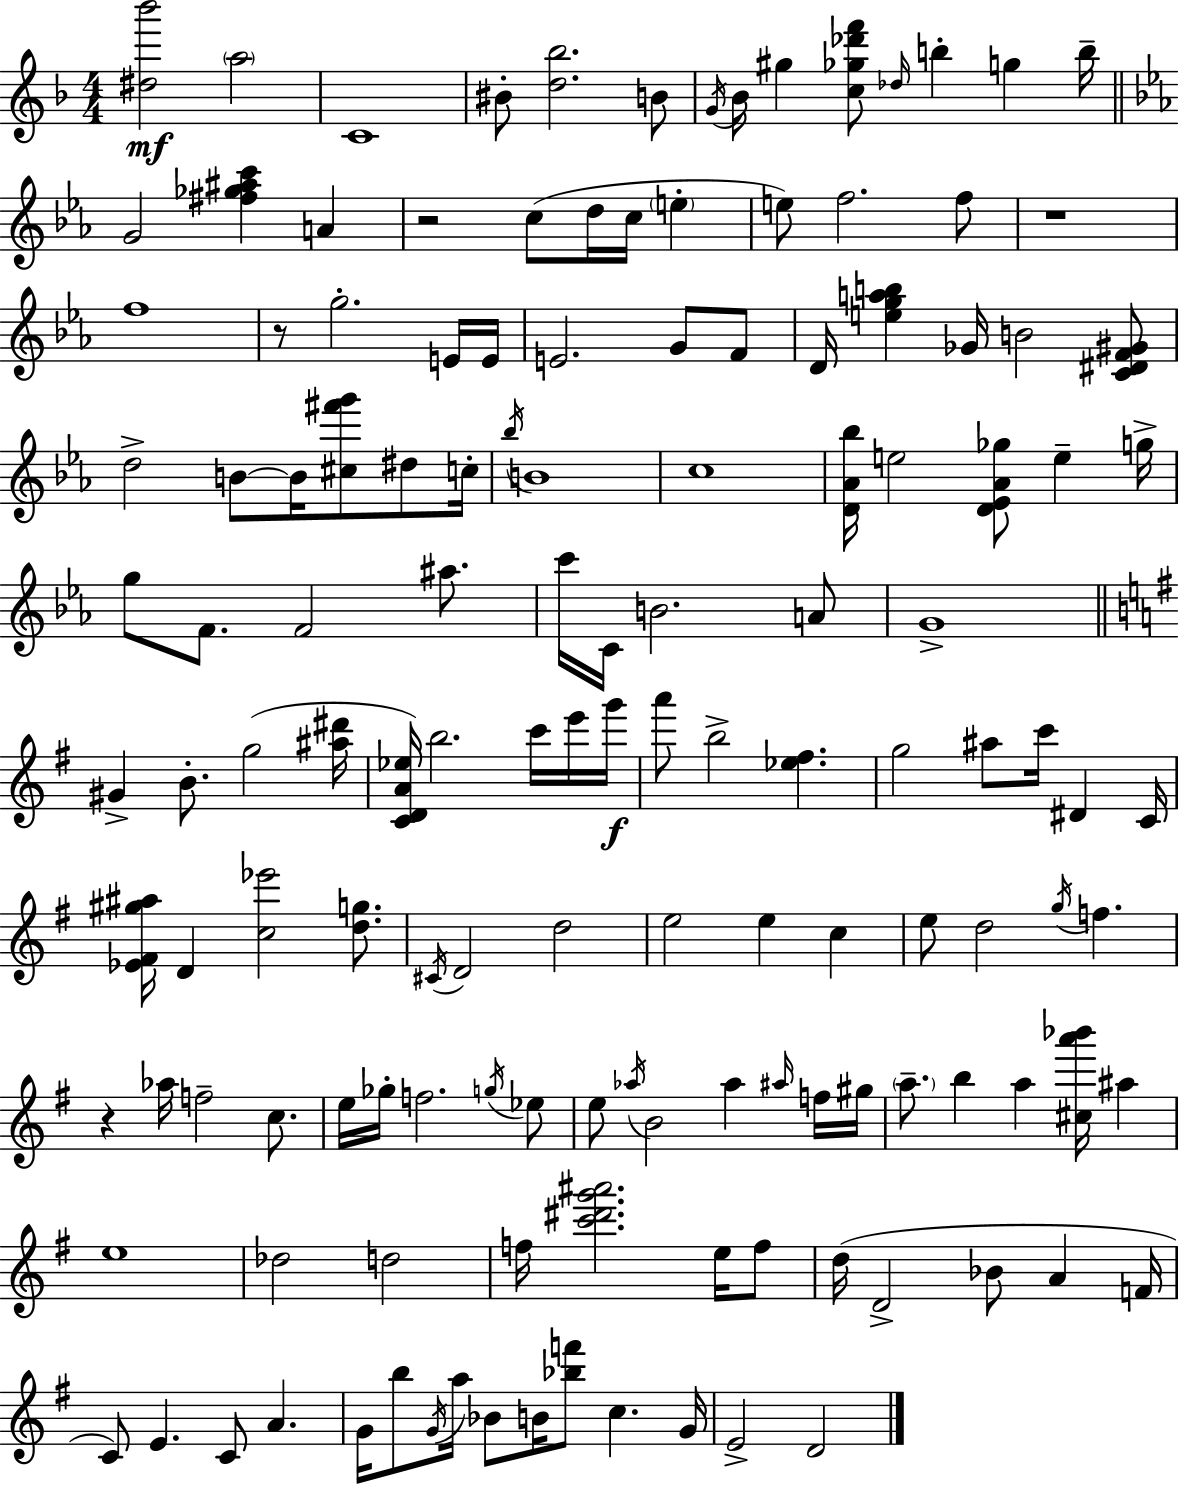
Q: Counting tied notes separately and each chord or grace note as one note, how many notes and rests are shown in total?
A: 141